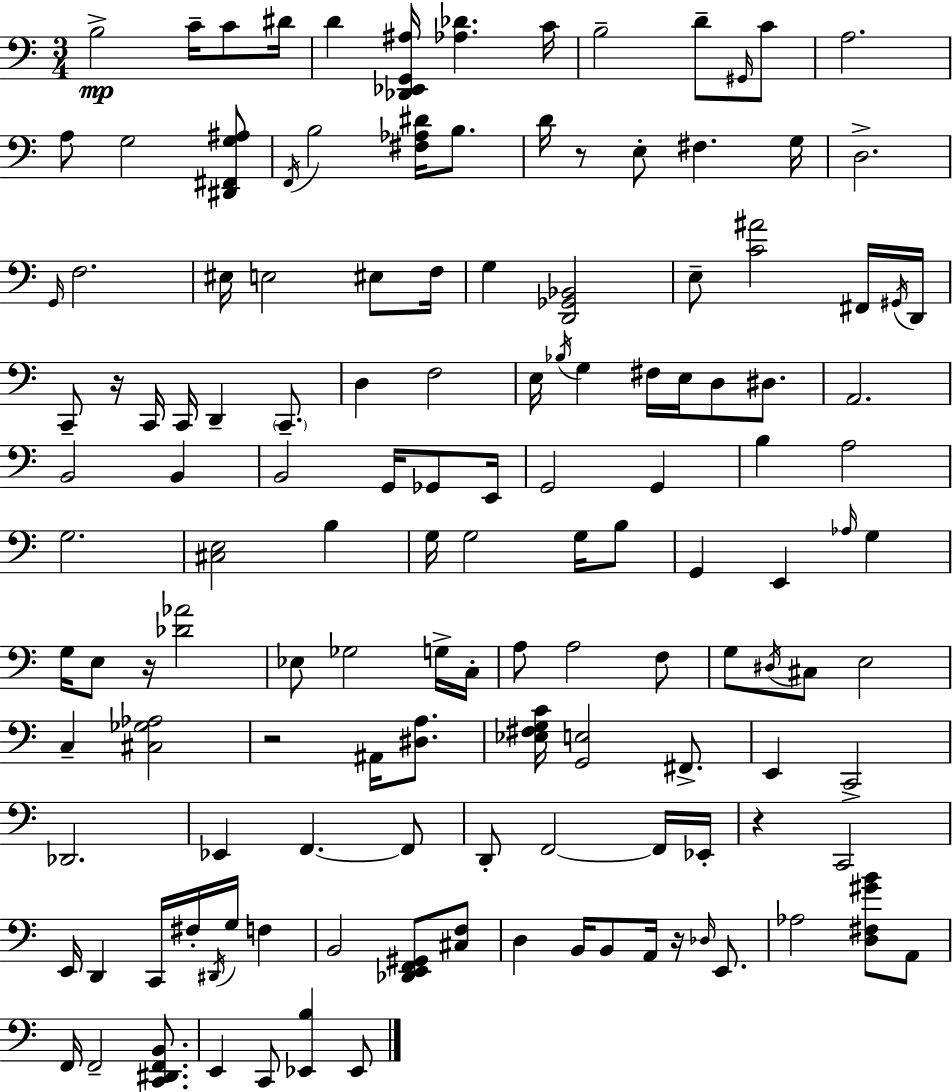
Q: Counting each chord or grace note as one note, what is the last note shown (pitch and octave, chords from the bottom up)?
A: Eb2